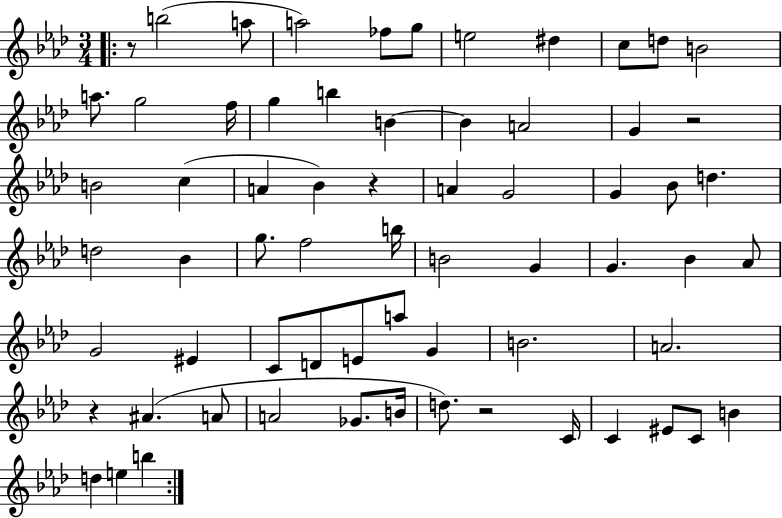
{
  \clef treble
  \numericTimeSignature
  \time 3/4
  \key aes \major
  \repeat volta 2 { \bar ".|:" r8 b''2( a''8 | a''2) fes''8 g''8 | e''2 dis''4 | c''8 d''8 b'2 | \break a''8. g''2 f''16 | g''4 b''4 b'4~ | b'4 a'2 | g'4 r2 | \break b'2 c''4( | a'4 bes'4) r4 | a'4 g'2 | g'4 bes'8 d''4. | \break d''2 bes'4 | g''8. f''2 b''16 | b'2 g'4 | g'4. bes'4 aes'8 | \break g'2 eis'4 | c'8 d'8 e'8 a''8 g'4 | b'2. | a'2. | \break r4 ais'4.( a'8 | a'2 ges'8. b'16 | d''8.) r2 c'16 | c'4 eis'8 c'8 b'4 | \break d''4 e''4 b''4 | }
}